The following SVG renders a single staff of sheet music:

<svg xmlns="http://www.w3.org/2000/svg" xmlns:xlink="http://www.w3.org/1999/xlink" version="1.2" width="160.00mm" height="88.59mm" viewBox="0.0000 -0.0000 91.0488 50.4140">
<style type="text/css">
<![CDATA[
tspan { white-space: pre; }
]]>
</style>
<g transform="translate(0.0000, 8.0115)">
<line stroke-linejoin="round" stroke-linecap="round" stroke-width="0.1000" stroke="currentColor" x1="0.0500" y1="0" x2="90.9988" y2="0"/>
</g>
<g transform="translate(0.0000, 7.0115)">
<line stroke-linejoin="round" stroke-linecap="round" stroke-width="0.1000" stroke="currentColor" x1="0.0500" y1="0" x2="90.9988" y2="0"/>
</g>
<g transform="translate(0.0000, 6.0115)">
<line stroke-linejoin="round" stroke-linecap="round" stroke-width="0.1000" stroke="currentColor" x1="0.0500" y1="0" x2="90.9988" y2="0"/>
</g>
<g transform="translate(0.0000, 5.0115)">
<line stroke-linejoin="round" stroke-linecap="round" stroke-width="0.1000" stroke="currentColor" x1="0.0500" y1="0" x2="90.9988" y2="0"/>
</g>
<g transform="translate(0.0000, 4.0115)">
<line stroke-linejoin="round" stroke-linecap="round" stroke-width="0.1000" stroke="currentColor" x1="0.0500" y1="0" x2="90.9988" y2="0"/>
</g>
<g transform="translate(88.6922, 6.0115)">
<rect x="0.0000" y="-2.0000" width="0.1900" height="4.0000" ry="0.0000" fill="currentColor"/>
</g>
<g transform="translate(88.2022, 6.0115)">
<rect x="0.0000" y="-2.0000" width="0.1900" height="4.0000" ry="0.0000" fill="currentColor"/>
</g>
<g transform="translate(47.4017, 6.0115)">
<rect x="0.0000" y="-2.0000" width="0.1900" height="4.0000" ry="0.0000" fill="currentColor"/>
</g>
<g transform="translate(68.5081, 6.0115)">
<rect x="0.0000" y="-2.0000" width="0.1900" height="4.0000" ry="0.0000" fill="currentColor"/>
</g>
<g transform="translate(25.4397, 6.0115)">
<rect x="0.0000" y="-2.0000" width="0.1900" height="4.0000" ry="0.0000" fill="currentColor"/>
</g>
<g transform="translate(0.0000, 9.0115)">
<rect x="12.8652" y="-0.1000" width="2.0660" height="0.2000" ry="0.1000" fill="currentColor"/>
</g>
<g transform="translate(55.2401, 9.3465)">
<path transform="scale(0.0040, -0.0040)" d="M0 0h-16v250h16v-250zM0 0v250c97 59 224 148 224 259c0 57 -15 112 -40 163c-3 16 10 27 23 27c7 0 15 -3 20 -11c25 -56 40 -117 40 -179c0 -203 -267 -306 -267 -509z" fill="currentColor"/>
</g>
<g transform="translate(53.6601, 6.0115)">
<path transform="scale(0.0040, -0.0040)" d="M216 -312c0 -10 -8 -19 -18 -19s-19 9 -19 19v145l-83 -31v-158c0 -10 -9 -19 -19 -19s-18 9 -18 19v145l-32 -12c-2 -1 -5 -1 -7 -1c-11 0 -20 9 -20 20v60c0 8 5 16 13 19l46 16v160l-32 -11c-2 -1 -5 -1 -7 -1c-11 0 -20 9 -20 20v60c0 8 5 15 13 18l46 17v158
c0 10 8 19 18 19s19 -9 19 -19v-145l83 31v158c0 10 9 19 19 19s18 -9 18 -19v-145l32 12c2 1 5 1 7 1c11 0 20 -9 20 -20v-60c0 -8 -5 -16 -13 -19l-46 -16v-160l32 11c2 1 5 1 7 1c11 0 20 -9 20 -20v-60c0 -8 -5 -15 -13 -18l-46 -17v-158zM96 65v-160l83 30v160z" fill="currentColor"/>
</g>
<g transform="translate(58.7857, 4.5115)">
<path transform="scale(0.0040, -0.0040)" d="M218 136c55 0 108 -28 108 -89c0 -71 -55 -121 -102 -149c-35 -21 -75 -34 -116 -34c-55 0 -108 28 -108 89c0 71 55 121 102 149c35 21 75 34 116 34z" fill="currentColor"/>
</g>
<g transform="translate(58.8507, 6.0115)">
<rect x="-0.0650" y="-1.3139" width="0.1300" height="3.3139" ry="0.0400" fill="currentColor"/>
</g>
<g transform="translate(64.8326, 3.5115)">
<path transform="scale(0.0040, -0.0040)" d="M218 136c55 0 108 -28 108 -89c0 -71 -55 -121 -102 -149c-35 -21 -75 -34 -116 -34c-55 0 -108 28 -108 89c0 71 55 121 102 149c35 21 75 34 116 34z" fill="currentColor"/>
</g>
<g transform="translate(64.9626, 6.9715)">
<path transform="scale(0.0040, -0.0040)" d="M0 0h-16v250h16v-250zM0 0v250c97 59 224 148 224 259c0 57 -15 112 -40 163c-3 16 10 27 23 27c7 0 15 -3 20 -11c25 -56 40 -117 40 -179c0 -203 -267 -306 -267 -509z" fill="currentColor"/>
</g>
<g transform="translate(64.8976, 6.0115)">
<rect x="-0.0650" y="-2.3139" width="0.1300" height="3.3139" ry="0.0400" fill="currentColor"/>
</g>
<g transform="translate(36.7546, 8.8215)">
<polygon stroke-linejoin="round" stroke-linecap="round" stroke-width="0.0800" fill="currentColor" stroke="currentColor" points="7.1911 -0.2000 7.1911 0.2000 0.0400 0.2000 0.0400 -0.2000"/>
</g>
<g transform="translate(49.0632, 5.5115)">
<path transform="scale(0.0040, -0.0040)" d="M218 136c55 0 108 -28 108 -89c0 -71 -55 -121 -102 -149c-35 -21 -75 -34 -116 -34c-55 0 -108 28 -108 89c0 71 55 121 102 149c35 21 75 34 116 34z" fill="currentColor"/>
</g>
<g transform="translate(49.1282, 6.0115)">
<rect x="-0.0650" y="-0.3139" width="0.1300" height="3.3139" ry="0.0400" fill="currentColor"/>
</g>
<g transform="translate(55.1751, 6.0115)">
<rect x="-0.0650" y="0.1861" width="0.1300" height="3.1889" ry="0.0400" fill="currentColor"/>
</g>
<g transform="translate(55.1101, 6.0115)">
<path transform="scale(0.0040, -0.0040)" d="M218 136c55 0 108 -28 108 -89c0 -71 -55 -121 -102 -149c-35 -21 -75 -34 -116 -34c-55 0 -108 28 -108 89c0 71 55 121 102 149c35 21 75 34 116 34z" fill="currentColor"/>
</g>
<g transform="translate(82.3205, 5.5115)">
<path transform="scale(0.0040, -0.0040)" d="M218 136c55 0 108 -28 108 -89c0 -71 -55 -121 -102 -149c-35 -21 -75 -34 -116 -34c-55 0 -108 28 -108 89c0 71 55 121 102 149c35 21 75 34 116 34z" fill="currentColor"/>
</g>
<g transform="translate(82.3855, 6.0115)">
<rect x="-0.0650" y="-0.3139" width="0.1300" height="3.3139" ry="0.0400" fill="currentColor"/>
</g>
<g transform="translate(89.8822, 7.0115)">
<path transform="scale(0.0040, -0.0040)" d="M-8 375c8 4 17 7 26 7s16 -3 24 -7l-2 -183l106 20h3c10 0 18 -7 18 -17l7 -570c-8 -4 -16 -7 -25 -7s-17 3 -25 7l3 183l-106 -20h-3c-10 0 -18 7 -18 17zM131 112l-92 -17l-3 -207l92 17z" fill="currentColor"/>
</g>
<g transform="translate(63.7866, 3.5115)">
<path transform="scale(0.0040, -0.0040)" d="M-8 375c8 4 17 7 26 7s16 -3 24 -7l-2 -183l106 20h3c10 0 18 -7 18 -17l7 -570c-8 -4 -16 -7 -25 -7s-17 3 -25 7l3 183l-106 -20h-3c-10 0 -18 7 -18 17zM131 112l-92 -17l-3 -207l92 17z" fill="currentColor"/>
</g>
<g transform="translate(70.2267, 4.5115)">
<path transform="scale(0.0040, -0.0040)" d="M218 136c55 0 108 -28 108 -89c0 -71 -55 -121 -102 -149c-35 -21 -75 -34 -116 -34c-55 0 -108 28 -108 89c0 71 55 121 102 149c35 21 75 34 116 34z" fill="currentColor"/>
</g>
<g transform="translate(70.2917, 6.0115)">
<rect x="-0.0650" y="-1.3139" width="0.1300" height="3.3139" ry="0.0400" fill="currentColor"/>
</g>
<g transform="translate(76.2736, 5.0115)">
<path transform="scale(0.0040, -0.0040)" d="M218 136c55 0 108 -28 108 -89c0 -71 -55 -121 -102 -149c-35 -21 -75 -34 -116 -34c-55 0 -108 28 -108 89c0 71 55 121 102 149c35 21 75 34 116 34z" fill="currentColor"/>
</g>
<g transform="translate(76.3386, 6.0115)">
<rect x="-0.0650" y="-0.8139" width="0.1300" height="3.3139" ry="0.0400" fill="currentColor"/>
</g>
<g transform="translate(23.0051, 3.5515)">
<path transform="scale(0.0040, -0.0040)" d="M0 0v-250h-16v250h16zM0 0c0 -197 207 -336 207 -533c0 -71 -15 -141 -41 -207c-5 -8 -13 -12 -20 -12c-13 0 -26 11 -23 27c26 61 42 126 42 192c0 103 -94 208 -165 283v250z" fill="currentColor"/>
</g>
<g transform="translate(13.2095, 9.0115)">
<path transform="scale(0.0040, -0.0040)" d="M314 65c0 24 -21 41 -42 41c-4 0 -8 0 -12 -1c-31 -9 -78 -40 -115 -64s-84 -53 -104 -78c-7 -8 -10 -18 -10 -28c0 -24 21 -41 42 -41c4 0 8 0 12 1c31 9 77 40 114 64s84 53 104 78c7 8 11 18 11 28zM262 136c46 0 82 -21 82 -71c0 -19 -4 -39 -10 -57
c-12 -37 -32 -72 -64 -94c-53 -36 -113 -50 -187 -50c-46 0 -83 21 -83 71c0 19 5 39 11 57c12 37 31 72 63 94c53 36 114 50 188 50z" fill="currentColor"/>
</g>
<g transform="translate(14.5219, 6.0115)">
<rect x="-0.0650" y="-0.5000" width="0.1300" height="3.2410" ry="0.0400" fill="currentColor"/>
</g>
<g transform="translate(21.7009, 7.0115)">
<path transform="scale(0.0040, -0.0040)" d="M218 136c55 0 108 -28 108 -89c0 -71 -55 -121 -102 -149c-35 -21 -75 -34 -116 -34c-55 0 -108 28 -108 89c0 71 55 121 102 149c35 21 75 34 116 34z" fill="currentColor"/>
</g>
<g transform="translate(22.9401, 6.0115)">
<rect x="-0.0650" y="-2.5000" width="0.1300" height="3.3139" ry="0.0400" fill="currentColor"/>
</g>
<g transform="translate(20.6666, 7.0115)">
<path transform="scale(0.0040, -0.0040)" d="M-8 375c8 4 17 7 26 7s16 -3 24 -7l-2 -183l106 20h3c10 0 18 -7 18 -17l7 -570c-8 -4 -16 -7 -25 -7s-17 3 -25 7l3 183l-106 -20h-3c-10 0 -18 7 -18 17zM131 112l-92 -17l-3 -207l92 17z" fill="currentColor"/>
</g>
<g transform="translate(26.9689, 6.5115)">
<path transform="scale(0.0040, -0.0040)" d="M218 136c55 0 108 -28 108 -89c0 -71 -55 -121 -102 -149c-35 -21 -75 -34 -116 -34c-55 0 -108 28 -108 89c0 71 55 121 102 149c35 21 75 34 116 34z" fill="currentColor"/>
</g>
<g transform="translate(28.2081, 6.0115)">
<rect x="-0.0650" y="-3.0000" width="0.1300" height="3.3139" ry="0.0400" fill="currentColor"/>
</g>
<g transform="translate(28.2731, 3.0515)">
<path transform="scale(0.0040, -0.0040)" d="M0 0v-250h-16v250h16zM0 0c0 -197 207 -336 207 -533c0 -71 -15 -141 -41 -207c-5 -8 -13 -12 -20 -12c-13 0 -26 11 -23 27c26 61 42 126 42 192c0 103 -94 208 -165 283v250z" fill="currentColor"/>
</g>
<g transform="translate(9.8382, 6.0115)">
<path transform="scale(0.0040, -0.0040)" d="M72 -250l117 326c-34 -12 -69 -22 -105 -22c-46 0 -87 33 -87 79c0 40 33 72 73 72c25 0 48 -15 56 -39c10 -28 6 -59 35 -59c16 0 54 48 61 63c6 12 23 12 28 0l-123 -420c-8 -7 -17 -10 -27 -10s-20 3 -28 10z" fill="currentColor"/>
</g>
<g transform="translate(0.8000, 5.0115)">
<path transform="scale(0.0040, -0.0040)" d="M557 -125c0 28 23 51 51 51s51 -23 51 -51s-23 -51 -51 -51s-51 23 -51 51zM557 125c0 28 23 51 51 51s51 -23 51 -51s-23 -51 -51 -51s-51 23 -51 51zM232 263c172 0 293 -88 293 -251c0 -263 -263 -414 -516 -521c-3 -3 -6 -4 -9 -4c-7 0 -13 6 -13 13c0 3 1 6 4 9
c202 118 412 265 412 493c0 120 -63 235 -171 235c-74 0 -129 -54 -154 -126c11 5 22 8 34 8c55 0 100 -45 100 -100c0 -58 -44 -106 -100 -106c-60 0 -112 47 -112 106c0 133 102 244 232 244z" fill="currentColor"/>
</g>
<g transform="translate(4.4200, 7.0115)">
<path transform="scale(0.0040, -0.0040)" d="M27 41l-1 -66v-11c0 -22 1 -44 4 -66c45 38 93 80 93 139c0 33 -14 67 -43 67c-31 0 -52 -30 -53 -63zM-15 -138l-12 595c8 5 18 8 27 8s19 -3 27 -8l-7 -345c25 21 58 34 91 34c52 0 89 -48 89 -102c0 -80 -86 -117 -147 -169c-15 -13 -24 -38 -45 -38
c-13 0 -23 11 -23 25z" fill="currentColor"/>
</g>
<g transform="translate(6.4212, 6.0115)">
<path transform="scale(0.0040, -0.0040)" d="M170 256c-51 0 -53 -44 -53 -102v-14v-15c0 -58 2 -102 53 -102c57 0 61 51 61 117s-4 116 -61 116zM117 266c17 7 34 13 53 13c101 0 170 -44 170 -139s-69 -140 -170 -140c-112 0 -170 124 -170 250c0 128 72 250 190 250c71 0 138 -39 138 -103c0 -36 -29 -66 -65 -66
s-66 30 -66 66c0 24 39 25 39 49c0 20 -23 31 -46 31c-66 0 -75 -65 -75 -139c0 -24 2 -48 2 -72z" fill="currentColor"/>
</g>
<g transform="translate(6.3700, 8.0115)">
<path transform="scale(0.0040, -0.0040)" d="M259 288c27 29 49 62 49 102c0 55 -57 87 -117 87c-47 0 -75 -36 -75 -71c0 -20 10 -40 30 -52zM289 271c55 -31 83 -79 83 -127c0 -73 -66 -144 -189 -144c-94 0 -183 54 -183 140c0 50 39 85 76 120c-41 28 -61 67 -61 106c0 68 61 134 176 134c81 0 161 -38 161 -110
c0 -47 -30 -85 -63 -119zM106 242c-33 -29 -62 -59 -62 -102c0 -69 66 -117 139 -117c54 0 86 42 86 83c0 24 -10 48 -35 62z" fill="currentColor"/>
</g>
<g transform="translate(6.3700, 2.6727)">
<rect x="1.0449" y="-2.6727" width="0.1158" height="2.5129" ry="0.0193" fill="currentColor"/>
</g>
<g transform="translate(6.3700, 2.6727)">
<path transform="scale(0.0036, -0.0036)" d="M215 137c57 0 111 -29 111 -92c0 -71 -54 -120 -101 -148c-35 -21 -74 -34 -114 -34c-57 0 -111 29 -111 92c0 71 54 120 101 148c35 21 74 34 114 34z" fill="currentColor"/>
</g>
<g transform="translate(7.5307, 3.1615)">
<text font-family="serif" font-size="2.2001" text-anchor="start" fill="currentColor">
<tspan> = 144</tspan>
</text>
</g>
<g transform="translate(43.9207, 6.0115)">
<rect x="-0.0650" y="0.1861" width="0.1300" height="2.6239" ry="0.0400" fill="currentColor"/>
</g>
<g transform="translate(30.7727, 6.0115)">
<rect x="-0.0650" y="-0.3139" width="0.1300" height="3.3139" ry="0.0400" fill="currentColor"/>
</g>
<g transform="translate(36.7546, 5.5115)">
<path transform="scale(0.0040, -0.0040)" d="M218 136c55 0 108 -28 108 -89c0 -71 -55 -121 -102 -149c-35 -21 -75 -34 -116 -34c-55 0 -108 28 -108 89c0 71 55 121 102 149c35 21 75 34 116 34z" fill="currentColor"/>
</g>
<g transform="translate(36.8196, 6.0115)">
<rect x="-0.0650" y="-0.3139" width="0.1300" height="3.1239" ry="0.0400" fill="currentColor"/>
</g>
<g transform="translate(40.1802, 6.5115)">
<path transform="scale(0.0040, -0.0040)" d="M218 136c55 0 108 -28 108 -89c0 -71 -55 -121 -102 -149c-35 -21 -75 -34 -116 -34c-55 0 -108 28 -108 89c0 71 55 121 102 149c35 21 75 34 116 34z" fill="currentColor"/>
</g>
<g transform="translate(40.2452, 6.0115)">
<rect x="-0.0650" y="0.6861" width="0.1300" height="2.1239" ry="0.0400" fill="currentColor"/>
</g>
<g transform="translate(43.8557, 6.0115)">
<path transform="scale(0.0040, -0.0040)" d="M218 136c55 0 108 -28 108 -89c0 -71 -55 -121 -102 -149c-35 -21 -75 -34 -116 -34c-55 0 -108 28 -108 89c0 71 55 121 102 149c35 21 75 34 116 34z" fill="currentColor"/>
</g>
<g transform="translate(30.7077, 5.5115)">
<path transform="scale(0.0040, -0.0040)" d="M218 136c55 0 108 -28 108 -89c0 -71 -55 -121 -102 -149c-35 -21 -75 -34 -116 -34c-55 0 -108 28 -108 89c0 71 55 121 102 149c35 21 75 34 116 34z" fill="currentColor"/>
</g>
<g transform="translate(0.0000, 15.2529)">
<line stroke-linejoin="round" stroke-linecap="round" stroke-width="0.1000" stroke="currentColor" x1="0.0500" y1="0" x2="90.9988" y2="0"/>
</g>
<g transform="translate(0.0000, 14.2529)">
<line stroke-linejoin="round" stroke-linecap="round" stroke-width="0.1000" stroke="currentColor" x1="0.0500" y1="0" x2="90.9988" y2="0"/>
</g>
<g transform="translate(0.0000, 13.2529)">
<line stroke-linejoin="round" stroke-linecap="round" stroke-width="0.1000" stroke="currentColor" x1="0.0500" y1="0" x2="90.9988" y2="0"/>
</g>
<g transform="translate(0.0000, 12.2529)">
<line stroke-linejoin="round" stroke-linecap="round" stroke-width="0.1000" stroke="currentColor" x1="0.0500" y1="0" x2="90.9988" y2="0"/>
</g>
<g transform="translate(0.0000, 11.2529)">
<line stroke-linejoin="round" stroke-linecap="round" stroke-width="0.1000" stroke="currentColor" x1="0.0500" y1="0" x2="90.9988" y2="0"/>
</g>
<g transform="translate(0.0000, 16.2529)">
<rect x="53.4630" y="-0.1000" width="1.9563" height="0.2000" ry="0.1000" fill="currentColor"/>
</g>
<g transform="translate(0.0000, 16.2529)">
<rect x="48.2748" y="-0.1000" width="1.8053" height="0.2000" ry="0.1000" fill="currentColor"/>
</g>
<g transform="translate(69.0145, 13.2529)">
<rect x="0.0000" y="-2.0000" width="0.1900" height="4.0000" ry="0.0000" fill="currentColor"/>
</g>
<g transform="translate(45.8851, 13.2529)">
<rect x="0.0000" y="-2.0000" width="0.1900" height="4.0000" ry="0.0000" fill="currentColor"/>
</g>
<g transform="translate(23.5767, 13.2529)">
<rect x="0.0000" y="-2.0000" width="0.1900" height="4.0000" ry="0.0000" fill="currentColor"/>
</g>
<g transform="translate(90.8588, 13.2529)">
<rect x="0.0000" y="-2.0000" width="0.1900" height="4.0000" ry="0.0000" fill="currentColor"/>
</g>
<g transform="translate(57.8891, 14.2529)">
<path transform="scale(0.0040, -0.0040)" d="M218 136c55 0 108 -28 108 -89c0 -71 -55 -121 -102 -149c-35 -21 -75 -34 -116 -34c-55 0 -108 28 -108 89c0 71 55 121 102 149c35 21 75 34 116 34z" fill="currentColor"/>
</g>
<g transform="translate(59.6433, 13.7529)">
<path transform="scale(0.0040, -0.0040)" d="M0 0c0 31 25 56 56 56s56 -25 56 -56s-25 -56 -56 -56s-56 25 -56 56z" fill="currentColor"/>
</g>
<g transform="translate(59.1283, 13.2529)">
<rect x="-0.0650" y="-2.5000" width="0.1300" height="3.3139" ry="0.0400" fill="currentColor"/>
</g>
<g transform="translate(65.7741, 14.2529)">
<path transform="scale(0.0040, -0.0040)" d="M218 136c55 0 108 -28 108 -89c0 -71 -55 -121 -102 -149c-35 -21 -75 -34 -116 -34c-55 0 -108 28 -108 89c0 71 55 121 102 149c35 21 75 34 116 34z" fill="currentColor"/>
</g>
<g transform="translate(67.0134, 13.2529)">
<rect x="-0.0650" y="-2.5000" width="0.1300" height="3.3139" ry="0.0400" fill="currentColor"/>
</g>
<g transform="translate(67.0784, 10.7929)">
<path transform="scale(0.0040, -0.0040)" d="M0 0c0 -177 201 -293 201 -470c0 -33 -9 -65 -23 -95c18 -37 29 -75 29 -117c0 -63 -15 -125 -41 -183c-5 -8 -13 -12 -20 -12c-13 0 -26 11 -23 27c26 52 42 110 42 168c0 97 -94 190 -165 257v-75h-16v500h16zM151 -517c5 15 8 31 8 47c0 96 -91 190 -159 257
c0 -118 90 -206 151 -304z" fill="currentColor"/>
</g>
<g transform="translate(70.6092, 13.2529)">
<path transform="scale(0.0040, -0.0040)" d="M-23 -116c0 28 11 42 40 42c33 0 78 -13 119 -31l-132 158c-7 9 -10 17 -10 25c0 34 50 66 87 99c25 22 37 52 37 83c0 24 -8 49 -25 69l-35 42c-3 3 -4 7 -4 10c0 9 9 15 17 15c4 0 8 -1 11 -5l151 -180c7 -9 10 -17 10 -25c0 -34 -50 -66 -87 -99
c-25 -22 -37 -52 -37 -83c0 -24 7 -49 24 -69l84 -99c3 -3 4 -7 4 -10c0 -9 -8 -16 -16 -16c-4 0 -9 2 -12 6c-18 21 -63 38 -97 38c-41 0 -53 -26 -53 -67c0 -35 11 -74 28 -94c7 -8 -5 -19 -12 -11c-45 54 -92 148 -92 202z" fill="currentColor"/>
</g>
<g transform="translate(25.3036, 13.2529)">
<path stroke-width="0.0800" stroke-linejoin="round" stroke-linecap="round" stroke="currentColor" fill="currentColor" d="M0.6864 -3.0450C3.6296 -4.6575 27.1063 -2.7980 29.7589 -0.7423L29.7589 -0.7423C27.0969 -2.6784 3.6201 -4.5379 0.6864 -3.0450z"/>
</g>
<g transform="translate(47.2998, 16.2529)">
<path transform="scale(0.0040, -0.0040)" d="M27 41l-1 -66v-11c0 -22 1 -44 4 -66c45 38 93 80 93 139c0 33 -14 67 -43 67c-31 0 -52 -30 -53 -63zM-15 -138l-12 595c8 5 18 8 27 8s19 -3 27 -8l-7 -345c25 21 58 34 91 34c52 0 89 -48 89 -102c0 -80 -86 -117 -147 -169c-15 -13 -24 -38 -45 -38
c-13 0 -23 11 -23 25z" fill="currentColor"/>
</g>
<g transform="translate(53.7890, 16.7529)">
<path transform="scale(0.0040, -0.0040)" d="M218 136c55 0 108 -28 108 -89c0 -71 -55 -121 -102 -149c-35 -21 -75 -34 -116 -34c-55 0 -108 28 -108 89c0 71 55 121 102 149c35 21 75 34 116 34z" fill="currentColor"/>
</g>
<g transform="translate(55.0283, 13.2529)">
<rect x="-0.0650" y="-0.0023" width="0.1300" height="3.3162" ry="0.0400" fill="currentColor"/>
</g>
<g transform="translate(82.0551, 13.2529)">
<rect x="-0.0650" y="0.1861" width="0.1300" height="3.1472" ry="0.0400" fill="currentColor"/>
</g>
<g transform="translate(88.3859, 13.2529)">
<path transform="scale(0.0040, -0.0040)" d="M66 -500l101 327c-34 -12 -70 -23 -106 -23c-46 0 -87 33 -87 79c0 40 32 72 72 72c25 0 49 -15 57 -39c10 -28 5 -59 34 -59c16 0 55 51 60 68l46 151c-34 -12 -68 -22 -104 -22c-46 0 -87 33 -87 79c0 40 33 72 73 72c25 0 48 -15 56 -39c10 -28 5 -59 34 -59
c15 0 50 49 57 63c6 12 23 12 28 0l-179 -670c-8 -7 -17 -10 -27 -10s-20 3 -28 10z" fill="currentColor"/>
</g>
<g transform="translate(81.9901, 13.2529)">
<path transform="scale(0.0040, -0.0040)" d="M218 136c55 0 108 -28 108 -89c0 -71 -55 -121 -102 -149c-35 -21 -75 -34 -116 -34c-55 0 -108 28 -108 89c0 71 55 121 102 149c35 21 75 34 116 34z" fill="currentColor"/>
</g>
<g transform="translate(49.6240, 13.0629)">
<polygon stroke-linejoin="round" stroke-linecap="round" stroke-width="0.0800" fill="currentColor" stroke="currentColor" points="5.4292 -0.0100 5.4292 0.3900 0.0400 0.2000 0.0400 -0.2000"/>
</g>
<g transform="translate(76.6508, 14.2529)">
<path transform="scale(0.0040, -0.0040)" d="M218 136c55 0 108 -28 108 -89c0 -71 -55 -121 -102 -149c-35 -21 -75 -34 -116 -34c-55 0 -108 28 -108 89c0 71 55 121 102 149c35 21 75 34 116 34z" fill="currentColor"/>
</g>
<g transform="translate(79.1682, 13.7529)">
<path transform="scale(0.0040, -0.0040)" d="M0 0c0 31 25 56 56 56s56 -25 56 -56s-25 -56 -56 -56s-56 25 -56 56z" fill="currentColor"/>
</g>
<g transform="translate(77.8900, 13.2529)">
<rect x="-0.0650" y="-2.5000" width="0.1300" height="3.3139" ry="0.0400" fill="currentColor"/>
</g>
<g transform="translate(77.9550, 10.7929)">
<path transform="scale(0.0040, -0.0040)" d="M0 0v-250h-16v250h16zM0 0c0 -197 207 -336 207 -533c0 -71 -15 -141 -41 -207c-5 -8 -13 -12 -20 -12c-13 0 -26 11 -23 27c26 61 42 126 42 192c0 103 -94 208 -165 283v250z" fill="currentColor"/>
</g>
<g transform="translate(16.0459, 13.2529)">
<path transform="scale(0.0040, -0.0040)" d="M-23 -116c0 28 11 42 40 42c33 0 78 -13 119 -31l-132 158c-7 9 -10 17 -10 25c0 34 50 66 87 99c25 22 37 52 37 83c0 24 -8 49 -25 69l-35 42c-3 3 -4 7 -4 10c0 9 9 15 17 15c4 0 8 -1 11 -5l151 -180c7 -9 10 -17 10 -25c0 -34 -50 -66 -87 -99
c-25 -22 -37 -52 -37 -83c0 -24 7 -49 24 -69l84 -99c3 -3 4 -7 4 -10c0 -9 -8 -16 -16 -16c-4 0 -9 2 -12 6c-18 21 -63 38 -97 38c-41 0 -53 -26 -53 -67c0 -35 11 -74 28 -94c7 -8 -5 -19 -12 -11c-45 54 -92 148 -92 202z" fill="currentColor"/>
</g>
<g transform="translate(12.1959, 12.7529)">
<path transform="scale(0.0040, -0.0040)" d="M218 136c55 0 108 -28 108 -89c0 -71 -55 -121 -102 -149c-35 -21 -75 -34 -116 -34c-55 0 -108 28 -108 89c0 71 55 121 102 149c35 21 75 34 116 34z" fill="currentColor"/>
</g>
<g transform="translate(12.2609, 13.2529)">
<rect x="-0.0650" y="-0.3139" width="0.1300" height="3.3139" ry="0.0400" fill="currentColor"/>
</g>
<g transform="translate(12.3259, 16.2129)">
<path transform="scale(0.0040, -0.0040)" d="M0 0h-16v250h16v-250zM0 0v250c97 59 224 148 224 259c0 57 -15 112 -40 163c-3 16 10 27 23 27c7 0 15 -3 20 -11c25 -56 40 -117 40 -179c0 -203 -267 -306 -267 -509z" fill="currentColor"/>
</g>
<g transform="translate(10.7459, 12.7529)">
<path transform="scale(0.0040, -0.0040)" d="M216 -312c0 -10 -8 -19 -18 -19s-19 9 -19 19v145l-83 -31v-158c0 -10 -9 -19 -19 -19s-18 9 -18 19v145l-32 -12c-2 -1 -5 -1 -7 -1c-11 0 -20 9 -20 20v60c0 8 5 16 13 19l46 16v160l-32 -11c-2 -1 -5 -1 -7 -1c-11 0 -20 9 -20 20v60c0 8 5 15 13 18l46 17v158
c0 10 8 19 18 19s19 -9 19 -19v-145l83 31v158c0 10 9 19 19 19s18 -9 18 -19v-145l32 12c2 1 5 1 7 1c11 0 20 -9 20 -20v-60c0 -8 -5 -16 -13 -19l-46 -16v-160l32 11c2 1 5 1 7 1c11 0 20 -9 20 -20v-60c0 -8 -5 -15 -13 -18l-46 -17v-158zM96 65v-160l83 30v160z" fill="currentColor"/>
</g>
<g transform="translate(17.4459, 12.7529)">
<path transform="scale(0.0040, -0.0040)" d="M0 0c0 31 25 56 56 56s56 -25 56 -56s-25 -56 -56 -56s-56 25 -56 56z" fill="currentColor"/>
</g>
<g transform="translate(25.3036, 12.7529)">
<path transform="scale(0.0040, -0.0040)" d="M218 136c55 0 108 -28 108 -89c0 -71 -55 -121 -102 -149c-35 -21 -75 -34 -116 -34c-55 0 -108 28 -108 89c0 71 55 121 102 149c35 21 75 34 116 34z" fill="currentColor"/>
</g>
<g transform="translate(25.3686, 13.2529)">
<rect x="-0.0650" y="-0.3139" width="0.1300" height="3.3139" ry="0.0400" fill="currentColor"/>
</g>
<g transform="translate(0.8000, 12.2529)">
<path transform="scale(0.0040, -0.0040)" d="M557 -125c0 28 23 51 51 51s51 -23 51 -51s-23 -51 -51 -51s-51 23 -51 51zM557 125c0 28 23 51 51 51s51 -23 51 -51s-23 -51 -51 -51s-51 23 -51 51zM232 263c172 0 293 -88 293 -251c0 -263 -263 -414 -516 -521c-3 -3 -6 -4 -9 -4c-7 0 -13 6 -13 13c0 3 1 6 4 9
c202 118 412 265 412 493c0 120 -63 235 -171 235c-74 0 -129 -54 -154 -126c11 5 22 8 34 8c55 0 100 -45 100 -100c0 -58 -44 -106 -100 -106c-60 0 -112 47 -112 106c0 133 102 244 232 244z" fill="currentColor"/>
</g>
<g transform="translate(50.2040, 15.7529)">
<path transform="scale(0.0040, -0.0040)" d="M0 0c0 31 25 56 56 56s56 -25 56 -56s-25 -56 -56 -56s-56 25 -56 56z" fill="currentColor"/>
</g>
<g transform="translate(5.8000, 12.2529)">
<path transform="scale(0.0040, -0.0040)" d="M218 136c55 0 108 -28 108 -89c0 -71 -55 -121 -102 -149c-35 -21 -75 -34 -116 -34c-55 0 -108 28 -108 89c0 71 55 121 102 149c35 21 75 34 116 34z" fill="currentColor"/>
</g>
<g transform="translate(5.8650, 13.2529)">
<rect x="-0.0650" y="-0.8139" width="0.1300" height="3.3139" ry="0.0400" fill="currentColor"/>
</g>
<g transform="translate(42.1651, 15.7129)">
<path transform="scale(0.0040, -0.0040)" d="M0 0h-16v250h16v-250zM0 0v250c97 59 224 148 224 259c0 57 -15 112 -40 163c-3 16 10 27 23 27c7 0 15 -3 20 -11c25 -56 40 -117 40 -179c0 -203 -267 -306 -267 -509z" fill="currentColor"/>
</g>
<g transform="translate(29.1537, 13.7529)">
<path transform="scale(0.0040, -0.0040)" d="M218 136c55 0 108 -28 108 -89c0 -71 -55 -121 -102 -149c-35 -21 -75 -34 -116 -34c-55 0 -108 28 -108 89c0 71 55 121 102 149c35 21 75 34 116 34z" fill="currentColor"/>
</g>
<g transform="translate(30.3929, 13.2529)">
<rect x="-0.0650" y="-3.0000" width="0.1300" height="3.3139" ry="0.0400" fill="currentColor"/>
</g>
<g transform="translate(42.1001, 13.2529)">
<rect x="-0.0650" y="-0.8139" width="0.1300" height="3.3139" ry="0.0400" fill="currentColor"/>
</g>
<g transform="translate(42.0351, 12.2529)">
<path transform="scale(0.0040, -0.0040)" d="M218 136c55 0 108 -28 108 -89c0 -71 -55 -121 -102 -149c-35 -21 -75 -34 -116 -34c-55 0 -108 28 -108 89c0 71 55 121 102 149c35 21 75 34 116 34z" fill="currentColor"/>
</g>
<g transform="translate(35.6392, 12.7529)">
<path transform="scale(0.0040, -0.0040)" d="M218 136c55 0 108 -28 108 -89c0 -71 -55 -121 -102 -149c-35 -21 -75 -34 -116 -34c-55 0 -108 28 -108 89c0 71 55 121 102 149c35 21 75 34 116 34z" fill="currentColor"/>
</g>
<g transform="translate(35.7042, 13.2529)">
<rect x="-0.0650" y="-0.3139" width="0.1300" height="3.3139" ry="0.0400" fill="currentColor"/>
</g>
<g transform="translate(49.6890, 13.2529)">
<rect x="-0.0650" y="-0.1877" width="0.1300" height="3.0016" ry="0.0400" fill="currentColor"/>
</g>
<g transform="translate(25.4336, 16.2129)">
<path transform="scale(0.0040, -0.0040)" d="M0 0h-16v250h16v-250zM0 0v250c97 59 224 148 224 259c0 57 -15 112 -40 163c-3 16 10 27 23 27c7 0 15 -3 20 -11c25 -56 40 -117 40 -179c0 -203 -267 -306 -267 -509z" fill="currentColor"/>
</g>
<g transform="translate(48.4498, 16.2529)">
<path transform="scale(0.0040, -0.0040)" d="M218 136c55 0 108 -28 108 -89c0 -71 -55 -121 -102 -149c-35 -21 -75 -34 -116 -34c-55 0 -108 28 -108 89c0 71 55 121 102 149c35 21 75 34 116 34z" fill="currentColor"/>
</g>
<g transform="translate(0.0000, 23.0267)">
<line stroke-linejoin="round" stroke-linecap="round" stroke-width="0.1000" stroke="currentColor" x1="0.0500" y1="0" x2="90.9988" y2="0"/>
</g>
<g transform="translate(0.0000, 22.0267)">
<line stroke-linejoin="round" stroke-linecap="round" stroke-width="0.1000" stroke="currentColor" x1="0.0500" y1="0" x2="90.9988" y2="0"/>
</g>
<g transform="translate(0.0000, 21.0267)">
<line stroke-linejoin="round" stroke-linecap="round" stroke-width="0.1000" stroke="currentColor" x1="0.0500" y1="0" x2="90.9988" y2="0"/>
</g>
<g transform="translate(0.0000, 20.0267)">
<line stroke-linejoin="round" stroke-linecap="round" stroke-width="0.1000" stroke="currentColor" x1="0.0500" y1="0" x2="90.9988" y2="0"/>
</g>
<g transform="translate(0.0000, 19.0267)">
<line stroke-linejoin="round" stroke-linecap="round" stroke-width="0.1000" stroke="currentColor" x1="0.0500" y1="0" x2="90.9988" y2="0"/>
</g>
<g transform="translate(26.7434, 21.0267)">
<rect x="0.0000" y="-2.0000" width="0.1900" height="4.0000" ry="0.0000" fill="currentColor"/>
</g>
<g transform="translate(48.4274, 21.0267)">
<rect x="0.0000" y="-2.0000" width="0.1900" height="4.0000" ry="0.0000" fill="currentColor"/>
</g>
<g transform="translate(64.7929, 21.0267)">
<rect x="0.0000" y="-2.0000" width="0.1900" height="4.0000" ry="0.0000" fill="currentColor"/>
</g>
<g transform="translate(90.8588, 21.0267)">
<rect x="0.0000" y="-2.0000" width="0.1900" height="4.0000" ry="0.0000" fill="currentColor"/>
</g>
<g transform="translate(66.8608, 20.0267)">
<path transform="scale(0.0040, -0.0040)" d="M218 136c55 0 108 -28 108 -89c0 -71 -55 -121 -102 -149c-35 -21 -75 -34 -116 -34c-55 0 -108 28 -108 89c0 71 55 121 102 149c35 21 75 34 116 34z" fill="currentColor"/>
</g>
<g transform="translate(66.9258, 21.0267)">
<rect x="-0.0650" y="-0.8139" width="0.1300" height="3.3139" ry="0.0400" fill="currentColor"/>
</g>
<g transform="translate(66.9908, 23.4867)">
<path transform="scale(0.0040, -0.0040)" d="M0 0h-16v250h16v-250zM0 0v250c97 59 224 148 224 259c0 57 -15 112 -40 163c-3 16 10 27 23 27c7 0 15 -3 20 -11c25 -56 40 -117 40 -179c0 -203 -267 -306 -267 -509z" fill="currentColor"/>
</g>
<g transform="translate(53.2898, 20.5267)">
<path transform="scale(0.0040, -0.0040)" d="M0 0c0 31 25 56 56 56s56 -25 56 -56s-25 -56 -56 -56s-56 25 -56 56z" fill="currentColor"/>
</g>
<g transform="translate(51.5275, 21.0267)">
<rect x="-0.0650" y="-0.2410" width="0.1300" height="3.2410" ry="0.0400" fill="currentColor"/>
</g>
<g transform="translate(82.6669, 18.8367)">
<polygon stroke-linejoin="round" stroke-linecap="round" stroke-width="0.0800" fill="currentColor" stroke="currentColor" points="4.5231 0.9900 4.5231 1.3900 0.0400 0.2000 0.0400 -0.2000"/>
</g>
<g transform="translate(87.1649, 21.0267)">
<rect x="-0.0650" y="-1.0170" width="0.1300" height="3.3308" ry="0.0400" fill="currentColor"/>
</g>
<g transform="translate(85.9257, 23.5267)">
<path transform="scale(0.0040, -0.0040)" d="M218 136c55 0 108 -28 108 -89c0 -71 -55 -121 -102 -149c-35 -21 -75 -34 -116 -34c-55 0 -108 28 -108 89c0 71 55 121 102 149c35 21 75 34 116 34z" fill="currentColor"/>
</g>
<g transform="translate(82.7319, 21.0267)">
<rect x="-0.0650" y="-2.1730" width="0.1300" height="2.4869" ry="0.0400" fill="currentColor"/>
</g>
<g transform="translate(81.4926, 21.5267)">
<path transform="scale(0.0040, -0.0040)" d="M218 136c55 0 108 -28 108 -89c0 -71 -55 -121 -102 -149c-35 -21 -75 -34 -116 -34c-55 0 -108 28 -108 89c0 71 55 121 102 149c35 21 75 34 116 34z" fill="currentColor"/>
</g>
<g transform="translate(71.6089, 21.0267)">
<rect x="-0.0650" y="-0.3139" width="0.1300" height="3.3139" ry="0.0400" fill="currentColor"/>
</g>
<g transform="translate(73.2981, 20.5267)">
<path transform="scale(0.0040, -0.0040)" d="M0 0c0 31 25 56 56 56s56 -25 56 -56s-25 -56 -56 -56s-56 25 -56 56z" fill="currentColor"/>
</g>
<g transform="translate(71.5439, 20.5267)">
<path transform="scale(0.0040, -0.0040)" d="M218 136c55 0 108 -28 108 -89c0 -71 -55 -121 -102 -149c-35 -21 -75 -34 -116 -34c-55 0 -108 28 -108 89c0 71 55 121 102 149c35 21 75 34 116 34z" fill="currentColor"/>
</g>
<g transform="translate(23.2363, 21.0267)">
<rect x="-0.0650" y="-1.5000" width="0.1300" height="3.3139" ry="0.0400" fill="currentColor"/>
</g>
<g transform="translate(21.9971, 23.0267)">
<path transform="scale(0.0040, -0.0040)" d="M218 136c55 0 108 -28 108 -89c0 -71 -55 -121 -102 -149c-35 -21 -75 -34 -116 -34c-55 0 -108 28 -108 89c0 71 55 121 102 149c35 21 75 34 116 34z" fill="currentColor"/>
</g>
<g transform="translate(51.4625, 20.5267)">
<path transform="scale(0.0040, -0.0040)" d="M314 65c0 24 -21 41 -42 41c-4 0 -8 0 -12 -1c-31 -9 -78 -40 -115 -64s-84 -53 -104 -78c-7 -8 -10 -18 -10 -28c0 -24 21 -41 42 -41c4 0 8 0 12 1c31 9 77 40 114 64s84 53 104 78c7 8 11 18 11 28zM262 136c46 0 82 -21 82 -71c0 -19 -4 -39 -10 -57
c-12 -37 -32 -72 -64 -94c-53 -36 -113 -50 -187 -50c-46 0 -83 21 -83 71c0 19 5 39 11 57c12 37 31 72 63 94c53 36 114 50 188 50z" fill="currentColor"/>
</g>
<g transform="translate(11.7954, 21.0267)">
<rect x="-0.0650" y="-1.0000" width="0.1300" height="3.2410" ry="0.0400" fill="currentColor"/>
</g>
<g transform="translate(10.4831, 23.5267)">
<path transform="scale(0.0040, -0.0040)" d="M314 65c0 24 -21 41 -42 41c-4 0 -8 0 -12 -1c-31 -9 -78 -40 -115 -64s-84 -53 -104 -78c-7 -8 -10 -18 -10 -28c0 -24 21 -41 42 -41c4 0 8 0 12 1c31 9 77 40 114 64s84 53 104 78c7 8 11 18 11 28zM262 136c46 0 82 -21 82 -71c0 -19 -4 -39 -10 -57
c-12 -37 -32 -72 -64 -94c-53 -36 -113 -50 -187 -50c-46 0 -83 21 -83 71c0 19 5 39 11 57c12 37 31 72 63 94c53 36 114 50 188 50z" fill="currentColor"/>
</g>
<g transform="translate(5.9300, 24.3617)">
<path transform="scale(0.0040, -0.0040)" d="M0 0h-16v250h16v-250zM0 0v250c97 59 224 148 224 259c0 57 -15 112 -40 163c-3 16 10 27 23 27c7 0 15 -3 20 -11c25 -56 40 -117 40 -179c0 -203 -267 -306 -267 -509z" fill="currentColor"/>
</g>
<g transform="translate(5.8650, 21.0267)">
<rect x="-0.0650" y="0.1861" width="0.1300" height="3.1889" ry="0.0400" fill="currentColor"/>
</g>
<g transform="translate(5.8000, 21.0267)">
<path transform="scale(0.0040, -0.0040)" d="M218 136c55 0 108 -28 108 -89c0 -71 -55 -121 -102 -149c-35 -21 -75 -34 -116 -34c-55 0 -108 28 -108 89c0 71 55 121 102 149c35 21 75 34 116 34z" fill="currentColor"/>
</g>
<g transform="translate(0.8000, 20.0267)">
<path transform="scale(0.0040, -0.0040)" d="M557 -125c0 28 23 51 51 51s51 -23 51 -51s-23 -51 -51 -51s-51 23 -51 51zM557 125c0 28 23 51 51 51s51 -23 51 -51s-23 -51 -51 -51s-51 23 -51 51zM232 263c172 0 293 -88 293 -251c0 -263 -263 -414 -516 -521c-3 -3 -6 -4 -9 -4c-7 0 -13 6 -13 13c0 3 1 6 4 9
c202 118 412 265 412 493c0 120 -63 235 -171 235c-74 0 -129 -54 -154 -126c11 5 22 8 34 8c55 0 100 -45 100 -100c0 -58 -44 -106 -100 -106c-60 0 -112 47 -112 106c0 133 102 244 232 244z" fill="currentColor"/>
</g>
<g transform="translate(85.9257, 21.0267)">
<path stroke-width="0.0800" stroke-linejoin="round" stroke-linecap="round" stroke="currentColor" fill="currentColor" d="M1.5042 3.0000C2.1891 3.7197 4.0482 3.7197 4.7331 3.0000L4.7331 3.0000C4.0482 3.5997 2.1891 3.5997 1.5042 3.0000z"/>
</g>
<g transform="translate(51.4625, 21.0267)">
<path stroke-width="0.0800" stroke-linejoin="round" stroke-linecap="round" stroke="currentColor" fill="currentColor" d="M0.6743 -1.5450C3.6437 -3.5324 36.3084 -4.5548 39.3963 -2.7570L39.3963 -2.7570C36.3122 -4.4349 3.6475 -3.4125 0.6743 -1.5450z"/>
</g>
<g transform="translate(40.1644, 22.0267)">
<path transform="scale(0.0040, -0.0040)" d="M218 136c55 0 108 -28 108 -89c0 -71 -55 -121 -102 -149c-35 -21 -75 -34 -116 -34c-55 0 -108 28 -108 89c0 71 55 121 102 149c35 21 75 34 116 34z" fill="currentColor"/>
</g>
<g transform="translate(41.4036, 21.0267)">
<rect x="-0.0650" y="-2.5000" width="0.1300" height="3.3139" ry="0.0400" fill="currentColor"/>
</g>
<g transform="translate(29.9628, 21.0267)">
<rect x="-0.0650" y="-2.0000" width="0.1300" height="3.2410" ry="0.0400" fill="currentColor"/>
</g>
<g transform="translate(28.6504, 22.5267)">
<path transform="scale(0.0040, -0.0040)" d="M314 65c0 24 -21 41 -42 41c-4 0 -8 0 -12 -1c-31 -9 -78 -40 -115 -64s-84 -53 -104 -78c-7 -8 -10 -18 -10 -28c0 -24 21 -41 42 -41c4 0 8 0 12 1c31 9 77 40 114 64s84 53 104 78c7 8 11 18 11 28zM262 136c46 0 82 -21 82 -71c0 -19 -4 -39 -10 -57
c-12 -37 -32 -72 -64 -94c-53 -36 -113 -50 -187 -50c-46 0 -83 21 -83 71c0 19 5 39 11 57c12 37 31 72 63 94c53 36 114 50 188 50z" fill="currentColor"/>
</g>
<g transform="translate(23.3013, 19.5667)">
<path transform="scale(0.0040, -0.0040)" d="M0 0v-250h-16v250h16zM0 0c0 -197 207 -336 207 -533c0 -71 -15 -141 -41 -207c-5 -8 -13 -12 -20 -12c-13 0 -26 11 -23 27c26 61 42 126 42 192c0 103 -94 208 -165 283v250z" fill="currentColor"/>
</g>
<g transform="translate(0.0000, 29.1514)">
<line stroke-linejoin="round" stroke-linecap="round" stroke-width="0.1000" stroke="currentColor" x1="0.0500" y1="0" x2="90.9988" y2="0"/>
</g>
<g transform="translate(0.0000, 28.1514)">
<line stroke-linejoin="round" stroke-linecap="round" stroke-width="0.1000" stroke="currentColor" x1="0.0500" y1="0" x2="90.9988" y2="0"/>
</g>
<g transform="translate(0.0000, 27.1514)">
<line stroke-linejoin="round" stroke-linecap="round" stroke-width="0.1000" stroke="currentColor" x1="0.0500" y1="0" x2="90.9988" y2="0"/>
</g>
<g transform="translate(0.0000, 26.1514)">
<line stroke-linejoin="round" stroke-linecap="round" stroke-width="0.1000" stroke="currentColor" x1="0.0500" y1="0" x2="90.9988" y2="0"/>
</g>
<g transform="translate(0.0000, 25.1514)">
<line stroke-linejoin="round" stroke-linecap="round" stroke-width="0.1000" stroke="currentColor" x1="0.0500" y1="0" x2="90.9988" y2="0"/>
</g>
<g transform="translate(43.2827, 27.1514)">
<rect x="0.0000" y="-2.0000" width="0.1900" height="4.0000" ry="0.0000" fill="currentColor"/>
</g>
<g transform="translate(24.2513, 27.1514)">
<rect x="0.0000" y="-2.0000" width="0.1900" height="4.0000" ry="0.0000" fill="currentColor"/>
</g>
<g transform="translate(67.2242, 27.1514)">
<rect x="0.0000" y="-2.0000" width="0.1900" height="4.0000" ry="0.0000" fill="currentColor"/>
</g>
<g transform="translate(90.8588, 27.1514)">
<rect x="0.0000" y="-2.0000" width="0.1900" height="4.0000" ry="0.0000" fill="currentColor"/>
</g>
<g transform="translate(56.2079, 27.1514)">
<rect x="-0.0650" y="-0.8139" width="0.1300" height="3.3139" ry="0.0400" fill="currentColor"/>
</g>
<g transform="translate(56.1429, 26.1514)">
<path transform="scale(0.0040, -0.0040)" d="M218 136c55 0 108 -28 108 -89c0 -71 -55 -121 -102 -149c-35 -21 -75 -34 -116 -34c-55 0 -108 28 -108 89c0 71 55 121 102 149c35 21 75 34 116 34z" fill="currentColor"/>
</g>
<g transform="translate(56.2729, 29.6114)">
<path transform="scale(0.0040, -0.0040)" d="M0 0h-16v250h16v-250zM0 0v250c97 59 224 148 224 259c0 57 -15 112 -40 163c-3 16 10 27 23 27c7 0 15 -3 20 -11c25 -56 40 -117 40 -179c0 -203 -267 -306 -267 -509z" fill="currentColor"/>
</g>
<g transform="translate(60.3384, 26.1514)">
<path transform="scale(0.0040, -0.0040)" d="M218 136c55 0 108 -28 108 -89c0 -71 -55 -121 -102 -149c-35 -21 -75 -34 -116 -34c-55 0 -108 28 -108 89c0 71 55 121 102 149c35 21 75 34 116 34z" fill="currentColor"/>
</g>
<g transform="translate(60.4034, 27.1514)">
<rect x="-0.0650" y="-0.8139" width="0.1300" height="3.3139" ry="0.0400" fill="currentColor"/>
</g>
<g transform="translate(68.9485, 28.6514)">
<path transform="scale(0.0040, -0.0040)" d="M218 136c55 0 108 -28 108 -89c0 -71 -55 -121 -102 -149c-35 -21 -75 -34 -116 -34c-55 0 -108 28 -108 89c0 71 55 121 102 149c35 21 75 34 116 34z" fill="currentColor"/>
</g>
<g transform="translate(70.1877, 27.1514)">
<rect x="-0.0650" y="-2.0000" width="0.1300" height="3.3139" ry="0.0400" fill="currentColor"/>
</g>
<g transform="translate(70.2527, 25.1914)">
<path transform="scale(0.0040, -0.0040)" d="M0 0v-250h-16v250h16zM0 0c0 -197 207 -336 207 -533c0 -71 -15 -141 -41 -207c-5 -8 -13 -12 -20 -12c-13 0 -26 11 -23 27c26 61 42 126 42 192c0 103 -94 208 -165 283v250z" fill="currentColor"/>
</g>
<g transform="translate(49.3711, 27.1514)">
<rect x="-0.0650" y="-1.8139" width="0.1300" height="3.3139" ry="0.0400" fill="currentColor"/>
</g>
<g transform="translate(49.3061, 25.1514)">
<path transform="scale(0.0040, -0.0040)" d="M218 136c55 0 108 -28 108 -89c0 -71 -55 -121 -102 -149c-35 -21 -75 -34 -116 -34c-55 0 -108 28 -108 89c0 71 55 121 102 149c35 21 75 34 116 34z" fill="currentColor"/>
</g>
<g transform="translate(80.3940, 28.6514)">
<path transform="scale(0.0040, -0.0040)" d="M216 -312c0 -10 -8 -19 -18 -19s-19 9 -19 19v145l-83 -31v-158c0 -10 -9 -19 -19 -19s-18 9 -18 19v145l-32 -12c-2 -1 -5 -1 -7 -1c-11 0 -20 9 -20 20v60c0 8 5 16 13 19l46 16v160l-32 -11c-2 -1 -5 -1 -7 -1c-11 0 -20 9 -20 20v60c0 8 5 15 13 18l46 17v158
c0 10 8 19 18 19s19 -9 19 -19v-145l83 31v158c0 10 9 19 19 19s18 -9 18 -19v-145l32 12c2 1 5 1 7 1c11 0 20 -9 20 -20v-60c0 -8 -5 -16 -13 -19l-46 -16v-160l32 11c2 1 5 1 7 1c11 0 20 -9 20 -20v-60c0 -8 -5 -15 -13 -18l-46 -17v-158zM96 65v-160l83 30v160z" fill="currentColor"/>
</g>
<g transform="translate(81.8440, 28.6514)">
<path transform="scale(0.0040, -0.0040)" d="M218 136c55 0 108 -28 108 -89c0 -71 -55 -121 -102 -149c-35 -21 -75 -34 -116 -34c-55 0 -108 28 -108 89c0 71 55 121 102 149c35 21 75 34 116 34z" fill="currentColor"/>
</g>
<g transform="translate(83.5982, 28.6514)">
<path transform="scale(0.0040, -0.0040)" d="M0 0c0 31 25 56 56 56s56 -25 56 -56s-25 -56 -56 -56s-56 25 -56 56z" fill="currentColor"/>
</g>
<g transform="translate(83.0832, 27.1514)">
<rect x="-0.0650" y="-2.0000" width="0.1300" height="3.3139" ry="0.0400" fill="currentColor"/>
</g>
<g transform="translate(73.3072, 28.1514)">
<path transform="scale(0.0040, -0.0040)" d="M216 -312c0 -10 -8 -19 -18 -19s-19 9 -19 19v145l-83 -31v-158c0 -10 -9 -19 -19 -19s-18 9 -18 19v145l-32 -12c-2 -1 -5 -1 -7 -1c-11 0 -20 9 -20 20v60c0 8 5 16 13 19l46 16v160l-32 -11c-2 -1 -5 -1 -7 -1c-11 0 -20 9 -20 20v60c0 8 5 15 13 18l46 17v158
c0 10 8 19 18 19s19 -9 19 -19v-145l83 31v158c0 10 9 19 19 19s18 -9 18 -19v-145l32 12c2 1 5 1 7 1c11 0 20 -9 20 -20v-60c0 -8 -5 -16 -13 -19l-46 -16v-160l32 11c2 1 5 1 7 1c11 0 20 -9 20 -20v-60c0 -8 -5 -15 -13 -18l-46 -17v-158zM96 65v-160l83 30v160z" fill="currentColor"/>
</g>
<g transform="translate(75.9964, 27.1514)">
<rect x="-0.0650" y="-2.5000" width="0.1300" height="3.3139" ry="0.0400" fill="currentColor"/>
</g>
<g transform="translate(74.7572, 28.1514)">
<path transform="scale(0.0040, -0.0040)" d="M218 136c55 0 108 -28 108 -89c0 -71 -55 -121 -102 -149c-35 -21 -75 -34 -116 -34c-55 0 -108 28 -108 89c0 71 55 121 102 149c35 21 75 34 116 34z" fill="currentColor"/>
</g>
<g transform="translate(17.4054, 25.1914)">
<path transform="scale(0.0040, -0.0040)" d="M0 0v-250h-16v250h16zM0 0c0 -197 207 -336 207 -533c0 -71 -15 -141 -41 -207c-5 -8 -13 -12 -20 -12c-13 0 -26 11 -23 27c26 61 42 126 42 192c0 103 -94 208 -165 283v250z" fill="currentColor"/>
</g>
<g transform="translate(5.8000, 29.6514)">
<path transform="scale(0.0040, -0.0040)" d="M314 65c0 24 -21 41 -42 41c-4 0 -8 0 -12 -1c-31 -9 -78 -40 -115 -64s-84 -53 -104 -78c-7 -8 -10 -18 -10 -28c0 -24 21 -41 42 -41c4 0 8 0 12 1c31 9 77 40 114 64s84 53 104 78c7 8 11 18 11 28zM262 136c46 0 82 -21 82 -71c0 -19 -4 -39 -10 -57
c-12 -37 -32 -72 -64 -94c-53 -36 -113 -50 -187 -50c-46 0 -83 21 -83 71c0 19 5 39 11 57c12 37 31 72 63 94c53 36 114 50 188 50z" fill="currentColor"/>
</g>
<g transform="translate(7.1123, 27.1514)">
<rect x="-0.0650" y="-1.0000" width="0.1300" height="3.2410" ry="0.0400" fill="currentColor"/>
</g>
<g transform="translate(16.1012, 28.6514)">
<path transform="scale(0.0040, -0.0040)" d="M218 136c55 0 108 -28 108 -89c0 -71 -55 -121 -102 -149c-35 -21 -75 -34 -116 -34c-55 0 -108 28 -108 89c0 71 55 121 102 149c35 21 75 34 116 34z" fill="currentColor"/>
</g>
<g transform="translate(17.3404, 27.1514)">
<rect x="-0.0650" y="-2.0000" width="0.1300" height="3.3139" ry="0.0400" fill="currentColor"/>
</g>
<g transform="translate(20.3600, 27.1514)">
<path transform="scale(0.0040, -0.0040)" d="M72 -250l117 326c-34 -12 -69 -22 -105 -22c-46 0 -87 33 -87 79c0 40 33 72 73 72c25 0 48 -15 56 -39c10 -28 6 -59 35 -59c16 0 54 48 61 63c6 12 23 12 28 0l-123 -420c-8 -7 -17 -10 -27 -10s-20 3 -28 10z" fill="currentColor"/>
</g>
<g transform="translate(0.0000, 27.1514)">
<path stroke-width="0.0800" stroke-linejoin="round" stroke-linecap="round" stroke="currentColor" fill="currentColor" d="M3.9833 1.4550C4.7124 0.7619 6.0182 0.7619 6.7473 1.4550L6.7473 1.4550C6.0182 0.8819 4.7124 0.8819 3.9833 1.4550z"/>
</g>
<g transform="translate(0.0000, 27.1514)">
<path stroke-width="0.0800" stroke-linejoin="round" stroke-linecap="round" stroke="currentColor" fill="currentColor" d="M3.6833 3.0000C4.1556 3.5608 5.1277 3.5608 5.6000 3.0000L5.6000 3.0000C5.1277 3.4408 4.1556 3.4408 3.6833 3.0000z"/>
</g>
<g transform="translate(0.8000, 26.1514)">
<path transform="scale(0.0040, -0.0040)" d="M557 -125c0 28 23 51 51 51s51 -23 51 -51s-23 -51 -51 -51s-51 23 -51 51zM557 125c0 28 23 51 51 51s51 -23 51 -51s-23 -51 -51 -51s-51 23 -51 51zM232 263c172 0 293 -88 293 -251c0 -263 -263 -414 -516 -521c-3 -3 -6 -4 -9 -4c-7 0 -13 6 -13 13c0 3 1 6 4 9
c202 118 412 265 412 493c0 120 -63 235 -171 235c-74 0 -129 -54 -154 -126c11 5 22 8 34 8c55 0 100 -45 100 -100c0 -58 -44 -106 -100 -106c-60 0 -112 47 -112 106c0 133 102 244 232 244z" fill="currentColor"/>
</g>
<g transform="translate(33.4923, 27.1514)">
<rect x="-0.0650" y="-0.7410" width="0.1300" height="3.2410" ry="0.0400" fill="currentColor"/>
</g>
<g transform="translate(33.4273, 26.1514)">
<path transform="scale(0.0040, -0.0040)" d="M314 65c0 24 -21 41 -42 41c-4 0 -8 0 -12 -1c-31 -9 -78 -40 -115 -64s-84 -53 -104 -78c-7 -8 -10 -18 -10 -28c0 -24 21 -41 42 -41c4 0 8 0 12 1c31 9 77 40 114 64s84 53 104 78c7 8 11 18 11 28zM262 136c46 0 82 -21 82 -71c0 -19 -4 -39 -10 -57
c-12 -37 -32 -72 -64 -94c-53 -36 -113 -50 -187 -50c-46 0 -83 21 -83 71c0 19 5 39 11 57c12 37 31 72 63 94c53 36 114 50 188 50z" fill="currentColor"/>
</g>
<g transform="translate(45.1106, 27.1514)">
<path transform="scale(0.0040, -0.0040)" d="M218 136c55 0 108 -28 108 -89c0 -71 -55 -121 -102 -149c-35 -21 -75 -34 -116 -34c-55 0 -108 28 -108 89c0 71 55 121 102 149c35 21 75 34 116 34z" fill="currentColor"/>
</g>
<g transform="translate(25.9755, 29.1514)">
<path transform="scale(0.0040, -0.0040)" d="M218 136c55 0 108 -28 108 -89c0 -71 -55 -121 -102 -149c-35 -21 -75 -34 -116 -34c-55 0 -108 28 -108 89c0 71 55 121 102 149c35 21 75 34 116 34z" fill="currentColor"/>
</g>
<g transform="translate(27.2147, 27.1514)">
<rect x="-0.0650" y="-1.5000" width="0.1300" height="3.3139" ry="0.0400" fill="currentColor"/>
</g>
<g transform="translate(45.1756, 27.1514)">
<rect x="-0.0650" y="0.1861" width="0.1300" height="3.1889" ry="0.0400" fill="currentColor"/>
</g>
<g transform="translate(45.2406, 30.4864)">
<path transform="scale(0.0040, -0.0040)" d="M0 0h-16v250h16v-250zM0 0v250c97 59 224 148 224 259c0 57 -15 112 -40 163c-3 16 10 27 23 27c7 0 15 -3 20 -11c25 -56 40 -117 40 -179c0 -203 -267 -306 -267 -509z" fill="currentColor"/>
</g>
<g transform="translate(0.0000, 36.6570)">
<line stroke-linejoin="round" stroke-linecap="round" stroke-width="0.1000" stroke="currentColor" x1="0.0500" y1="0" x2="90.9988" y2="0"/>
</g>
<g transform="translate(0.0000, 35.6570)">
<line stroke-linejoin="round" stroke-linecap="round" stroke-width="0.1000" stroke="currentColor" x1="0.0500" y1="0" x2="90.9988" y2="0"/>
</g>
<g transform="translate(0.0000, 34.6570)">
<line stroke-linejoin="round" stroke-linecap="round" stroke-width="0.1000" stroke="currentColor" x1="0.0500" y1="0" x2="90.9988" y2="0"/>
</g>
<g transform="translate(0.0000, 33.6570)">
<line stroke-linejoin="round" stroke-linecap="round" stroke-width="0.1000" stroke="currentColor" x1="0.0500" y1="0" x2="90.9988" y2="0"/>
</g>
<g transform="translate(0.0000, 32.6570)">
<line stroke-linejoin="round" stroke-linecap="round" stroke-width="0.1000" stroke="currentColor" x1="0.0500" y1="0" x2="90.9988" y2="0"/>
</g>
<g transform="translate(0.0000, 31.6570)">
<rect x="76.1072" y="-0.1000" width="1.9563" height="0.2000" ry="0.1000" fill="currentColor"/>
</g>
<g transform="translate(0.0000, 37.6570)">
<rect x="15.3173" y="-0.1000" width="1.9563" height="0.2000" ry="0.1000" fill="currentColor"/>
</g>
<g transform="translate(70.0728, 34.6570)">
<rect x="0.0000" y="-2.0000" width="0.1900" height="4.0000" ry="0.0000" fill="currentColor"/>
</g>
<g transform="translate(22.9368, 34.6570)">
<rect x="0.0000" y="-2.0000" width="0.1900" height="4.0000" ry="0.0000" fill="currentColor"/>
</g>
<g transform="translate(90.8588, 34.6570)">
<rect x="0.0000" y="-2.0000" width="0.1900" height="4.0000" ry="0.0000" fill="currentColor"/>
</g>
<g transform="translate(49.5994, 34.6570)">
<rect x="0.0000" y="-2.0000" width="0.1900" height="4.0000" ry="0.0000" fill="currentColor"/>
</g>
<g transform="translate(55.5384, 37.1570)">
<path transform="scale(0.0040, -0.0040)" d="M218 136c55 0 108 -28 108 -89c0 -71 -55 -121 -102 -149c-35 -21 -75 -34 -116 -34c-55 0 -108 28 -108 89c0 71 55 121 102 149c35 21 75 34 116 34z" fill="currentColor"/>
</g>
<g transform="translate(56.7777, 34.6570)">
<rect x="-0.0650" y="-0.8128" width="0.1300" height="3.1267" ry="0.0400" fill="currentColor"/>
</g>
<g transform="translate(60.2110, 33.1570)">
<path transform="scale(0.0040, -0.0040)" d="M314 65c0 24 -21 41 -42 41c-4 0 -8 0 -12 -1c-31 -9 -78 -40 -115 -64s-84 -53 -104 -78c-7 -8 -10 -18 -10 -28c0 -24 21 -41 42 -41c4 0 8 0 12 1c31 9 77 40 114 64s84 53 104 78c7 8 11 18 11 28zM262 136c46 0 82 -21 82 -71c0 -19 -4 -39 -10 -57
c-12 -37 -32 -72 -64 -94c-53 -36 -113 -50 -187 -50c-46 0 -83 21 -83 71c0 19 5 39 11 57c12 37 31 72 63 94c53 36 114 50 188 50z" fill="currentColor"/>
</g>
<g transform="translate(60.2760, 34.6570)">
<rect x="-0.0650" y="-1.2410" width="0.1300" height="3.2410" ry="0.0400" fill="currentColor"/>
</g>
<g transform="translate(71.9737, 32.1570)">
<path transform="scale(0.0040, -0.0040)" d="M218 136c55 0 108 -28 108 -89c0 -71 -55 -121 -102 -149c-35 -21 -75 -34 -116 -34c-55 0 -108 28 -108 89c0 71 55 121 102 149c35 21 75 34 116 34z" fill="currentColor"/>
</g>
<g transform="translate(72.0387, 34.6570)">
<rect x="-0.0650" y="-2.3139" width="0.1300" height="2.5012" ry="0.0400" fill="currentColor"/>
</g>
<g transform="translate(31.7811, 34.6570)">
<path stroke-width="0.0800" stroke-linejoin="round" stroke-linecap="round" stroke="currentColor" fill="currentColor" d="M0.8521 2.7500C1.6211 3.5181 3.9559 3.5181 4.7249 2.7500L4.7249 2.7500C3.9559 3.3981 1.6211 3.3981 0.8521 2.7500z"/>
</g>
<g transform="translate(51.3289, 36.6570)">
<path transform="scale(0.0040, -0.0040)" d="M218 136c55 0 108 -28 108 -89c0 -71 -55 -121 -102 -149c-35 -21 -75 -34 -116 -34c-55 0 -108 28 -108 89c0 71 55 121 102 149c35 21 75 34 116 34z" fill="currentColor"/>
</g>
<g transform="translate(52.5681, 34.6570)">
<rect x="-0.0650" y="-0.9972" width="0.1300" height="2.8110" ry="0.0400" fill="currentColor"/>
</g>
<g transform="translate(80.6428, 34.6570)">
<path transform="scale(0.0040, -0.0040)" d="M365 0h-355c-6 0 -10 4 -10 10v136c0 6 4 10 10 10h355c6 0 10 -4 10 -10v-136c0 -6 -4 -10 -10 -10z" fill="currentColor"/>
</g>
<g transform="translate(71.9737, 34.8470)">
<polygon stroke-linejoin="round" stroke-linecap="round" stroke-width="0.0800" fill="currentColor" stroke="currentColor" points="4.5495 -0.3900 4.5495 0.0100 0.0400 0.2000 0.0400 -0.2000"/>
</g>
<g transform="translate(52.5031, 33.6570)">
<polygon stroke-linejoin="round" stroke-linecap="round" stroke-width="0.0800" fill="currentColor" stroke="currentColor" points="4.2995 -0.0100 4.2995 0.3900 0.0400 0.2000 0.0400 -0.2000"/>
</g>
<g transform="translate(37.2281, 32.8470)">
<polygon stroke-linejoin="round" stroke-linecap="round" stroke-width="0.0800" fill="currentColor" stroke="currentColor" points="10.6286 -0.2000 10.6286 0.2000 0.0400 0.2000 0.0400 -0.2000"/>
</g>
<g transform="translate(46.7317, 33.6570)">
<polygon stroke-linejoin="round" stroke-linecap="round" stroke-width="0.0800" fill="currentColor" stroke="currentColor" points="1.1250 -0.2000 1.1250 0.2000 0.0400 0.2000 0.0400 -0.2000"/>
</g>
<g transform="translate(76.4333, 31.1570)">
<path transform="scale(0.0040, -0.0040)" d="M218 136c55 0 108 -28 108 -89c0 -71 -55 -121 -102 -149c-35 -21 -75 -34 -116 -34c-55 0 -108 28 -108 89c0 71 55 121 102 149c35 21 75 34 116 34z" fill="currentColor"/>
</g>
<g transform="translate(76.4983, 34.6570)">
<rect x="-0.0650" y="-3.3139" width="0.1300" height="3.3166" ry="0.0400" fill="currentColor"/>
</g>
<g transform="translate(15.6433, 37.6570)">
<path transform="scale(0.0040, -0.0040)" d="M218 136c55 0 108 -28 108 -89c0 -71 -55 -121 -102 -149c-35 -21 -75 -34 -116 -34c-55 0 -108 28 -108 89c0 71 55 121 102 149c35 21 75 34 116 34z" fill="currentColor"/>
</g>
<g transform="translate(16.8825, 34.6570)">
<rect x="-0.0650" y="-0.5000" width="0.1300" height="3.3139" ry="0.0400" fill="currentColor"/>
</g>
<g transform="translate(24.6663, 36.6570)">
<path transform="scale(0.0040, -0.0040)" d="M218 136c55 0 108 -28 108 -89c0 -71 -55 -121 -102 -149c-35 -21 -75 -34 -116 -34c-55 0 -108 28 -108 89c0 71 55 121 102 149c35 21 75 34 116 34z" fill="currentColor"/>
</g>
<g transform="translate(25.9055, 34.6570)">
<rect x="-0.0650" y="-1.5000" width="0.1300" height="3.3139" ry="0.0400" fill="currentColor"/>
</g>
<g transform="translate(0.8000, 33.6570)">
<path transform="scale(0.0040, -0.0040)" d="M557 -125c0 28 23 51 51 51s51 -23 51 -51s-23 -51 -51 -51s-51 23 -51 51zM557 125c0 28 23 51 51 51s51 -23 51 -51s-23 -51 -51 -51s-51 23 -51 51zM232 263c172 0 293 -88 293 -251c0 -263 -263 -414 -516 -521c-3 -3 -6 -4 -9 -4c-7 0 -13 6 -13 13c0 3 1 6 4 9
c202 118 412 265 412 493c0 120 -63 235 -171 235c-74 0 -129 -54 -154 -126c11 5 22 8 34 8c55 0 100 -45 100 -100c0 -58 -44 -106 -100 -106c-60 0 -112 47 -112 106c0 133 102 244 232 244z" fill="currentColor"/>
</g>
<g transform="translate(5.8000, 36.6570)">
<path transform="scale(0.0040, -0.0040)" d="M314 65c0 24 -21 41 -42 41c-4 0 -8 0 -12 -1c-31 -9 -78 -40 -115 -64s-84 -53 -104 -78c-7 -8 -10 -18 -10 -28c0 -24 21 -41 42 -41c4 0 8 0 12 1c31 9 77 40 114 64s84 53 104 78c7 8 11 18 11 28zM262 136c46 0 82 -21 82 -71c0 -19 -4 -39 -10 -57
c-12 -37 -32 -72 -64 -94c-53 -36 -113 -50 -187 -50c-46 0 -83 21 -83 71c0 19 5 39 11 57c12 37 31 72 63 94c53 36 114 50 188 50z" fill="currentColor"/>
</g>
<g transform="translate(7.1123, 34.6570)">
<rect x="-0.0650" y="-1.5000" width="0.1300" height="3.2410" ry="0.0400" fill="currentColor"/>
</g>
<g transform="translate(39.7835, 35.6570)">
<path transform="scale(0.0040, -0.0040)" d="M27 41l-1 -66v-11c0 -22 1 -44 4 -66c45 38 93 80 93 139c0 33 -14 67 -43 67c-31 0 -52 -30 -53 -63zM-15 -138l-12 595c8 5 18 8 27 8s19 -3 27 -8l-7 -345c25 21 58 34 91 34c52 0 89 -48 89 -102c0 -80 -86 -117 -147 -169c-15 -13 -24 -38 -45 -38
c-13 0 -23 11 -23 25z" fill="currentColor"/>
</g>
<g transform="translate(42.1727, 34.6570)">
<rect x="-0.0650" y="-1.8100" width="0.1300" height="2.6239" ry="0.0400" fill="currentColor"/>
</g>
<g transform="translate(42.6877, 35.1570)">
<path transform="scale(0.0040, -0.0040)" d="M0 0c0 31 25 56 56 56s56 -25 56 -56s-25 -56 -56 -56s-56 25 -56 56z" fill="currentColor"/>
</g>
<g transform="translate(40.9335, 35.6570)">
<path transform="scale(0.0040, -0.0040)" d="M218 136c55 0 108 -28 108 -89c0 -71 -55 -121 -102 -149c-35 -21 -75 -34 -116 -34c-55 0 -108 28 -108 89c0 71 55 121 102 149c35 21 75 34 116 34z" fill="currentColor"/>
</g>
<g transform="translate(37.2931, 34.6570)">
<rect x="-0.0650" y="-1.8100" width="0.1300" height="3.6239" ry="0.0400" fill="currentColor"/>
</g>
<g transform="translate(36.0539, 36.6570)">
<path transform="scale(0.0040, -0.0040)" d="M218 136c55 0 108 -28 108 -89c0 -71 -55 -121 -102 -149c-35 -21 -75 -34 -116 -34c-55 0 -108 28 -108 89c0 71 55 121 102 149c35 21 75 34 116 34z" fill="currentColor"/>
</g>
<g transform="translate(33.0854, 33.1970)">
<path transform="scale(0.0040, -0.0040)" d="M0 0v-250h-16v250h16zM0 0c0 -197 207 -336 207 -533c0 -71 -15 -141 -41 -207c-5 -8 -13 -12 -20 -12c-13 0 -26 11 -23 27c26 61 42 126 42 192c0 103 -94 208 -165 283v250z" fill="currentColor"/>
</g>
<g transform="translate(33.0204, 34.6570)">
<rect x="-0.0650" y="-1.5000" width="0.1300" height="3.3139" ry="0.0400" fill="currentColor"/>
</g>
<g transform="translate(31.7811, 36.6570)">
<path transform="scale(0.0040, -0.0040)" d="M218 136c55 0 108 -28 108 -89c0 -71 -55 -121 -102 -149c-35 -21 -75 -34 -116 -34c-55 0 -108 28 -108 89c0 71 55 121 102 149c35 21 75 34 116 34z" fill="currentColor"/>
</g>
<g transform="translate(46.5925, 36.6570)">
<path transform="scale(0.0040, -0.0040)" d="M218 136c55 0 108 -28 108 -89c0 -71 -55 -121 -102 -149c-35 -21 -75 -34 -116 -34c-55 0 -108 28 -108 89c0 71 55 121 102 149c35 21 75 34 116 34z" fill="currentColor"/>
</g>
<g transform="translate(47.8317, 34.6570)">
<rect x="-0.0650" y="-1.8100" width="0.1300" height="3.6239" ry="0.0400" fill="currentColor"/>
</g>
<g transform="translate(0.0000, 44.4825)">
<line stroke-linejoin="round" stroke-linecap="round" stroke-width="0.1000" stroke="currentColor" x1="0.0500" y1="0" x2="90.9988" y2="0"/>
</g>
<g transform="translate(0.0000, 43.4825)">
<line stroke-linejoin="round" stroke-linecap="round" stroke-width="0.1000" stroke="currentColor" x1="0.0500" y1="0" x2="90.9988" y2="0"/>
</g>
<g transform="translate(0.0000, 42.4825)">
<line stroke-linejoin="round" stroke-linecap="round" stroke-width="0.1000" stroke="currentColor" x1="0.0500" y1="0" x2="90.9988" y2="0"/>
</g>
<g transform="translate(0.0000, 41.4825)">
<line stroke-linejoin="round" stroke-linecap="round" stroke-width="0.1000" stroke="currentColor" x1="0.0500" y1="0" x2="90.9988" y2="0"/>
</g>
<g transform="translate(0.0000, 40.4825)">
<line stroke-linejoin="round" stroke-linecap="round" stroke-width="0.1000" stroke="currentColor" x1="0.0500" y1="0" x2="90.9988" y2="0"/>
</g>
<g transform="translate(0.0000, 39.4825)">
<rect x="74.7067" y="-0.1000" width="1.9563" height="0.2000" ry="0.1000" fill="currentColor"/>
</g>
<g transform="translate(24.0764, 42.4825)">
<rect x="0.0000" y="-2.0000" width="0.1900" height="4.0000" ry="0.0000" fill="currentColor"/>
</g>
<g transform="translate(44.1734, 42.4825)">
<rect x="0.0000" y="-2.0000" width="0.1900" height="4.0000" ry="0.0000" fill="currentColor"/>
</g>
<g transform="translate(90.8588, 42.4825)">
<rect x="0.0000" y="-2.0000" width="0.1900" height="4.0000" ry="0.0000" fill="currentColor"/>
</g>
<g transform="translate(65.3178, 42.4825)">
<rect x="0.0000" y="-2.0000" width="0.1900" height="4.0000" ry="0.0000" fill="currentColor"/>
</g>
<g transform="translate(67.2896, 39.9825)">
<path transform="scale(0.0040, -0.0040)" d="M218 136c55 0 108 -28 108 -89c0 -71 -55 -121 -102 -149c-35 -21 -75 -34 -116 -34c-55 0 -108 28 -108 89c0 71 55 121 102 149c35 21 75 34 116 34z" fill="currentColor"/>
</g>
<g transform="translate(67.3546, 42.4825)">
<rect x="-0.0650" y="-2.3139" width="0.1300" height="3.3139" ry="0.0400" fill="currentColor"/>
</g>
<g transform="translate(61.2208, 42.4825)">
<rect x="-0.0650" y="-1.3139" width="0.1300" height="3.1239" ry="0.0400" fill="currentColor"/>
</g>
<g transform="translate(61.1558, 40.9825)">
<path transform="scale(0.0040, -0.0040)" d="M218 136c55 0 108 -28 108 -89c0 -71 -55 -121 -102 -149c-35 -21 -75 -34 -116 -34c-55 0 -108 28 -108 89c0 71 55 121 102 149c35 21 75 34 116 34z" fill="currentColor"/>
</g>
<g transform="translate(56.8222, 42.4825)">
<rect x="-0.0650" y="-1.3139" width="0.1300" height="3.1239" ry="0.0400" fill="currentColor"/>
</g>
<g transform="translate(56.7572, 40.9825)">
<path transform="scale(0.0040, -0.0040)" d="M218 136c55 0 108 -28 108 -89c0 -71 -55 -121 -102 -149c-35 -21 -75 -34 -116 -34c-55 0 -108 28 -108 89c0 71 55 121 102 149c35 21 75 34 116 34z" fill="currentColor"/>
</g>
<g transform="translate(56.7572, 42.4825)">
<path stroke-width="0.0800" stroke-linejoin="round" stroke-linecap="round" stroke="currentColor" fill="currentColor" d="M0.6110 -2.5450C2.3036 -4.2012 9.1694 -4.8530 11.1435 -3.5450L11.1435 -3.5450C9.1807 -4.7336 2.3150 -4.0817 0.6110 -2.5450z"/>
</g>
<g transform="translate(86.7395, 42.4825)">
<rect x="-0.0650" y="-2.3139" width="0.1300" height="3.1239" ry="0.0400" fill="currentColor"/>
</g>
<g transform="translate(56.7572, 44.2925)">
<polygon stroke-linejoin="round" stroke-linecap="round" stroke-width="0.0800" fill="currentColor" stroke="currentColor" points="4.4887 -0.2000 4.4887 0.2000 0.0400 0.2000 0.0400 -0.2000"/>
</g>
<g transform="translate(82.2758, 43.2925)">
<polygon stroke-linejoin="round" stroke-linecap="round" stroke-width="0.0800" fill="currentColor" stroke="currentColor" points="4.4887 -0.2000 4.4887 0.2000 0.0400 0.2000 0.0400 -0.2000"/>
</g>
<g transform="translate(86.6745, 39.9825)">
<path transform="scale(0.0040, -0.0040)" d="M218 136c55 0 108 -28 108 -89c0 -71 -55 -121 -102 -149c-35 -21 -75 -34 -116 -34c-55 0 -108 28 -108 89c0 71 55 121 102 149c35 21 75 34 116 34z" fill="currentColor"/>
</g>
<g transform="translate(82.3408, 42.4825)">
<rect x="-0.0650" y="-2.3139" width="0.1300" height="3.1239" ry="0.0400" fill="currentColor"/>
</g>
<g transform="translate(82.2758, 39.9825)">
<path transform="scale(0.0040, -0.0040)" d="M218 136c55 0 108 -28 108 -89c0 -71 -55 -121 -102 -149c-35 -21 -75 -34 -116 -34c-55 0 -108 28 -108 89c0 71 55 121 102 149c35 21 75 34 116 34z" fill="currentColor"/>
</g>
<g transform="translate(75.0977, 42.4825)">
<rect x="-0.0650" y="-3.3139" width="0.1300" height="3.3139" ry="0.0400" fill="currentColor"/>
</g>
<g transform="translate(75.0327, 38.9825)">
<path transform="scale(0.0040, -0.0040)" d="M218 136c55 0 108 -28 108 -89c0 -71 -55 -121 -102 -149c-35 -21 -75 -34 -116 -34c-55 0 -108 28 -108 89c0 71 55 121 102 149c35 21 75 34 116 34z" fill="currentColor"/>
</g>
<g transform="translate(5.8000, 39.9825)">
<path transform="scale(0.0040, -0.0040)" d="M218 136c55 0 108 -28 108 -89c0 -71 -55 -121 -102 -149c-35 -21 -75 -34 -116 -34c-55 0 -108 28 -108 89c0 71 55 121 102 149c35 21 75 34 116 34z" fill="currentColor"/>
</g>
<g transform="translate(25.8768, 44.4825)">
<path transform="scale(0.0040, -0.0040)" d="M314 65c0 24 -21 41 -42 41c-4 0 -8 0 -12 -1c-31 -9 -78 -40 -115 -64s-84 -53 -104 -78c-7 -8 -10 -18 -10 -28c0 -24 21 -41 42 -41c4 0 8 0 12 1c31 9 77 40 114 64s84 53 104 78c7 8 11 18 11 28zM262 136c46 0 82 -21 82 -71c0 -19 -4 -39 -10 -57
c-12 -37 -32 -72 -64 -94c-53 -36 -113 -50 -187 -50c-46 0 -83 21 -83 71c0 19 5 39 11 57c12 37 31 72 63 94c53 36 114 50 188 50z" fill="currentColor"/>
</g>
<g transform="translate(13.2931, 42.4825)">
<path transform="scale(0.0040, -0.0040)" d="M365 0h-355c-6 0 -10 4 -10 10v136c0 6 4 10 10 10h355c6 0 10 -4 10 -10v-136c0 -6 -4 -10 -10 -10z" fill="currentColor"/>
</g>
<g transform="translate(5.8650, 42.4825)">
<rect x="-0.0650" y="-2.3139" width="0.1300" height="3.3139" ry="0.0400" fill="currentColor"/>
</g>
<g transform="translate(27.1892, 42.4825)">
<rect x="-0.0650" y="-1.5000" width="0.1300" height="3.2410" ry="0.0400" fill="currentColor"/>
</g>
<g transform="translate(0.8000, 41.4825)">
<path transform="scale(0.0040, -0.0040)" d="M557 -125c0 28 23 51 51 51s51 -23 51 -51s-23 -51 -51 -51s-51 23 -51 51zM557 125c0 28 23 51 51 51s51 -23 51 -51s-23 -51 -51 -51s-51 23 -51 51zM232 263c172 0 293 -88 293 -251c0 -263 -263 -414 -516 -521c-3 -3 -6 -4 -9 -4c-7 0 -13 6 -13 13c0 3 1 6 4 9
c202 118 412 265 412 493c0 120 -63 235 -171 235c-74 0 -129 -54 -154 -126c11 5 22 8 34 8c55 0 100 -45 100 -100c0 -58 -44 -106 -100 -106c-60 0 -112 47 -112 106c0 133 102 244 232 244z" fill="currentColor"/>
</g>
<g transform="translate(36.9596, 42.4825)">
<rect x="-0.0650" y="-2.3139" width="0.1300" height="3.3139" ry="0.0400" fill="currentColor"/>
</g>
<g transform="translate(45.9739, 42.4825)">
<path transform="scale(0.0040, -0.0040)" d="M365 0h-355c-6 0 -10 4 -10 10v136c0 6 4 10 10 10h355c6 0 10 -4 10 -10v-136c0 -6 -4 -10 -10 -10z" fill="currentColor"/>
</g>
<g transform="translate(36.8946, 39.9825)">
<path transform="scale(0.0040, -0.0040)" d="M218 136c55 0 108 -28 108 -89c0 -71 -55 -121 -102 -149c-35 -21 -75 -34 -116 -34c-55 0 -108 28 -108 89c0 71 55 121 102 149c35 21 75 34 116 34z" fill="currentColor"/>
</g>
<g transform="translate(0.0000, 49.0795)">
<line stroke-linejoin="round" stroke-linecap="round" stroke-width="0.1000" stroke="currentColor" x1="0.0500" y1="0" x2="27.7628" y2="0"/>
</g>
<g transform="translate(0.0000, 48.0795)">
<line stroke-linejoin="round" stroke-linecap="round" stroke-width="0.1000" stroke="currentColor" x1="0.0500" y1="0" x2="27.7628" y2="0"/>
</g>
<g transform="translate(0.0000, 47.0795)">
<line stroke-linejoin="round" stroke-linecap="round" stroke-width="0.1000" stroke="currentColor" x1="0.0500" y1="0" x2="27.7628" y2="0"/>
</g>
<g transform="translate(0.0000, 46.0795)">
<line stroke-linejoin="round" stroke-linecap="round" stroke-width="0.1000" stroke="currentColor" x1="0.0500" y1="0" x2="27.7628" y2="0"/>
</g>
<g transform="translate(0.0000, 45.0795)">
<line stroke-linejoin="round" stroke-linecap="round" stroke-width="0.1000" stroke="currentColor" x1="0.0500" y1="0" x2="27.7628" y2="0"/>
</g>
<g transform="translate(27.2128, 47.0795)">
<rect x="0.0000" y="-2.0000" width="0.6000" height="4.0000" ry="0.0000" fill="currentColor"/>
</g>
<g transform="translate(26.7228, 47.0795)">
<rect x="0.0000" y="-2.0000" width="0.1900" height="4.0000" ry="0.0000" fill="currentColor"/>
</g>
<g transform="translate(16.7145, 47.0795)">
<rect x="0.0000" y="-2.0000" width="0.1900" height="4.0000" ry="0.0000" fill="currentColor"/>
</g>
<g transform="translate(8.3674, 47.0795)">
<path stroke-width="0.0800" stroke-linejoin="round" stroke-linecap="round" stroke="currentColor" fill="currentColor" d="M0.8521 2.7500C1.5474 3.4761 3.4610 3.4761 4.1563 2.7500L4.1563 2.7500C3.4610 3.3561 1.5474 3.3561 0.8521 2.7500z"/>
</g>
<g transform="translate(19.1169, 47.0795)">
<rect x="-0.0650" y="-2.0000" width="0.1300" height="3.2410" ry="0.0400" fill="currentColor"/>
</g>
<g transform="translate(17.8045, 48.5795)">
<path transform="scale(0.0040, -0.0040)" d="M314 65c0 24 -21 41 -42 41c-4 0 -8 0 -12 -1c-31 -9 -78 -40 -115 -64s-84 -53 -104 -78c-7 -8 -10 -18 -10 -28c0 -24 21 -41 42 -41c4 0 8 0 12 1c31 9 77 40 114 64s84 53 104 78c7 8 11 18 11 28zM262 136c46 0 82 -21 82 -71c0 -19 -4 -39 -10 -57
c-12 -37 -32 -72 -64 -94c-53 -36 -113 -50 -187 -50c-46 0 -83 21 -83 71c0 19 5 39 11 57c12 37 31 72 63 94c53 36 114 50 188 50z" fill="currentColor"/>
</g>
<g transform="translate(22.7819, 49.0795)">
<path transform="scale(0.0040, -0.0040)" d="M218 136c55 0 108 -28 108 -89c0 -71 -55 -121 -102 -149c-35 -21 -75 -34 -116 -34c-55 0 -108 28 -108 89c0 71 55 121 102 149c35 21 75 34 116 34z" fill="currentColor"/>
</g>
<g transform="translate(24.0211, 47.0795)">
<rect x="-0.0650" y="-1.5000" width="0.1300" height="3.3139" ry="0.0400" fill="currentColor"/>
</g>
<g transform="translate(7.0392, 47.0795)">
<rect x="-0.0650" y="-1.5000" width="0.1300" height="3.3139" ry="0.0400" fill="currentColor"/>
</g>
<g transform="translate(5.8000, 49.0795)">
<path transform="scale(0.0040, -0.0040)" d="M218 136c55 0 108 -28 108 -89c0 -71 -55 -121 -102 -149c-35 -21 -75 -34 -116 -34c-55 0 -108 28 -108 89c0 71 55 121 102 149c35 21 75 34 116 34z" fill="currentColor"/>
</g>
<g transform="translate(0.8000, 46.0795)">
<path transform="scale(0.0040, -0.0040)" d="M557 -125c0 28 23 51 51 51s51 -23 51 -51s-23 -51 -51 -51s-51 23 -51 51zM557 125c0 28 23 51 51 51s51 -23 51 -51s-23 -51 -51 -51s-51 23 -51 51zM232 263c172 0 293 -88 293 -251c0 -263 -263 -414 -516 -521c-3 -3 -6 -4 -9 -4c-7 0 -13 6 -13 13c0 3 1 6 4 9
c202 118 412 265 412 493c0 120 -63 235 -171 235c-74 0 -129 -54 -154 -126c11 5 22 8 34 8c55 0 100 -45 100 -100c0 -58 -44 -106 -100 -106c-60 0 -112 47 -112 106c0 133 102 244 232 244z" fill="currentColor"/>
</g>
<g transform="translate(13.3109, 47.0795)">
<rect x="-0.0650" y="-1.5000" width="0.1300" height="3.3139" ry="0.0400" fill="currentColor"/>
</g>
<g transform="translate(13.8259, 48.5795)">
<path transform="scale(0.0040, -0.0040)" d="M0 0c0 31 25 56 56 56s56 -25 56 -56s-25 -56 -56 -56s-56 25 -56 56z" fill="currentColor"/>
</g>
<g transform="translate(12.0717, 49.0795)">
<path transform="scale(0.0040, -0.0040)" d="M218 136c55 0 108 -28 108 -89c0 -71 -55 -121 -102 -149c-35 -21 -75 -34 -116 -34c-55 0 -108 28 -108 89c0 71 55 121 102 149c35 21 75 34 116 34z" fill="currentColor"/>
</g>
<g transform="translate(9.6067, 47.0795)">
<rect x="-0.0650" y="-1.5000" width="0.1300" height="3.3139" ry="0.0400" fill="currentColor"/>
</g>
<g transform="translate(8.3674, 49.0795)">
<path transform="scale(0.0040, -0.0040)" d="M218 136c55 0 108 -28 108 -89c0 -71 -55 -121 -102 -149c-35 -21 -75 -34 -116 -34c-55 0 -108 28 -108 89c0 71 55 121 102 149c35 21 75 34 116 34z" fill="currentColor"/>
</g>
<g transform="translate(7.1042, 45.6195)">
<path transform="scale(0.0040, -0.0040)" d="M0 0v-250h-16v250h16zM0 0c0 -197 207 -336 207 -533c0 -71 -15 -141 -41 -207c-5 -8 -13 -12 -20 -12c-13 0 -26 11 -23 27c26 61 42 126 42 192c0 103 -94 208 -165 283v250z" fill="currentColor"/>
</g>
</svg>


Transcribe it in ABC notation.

X:1
T:
M:6/8
L:1/8
Q:1/4=144
K:F clef=bass
z E,,4 =B,, | C, E,2 E, C, D, | E,2 ^D, G,2 =B, | G,2 F,2 E,2 ||
K:C clef=bass
F,2 ^E, z3 | (E, C,2 E,2 F, | _E,,3/2 D,,) B,,3 B,,/2 | z2 B,,3/2 D,2 z/2 |
D, F,,4 G,, | A,,4 B,,2 | (E,6 | F, E,3 C, F,,- |
F,,4) A,, z | G,,2 F,4 | D, A,2 F, F,2 | A,, ^B,,2 ^A,,3 |
G,,4 E,,2 | G,,2 G,,- G,, _B,,3/2 G,,/2 | G,, F,, G,4 | B, D z4 |
B,2 z4 | G,,4 B,2 | z4 (G, G, | B,2) D2 B, B, |
G,, G,,2- G,,3 | A,,4 G,,2 |]